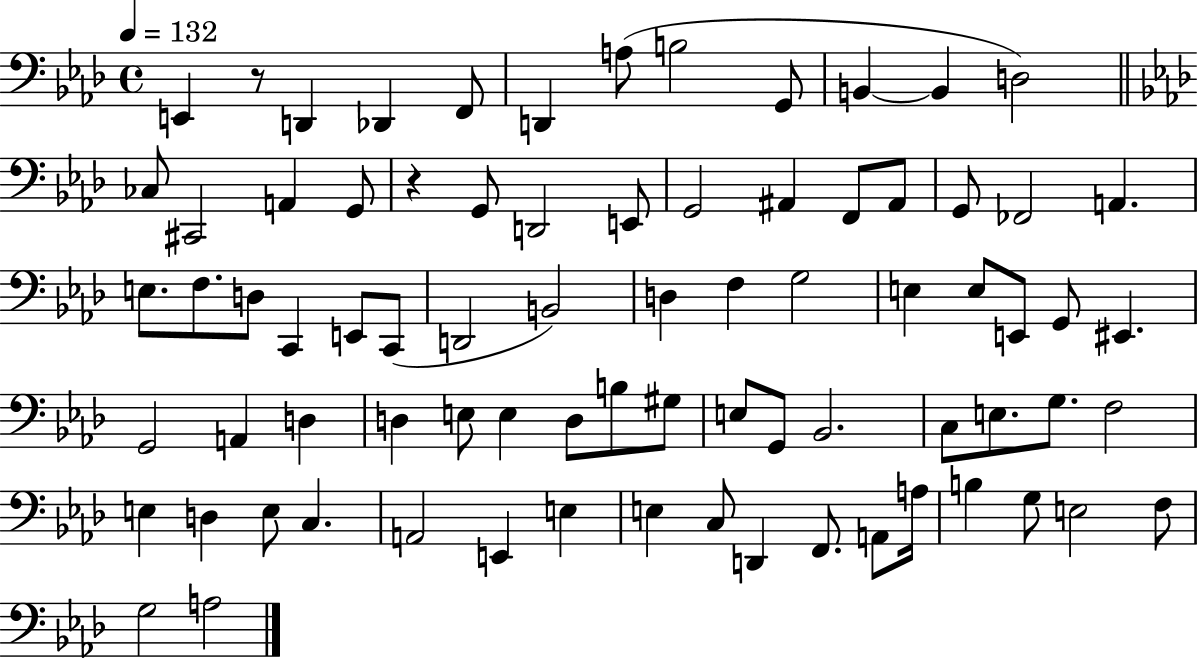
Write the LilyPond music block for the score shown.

{
  \clef bass
  \time 4/4
  \defaultTimeSignature
  \key aes \major
  \tempo 4 = 132
  e,4 r8 d,4 des,4 f,8 | d,4 a8( b2 g,8 | b,4~ b,4 d2) | \bar "||" \break \key aes \major ces8 cis,2 a,4 g,8 | r4 g,8 d,2 e,8 | g,2 ais,4 f,8 ais,8 | g,8 fes,2 a,4. | \break e8. f8. d8 c,4 e,8 c,8( | d,2 b,2) | d4 f4 g2 | e4 e8 e,8 g,8 eis,4. | \break g,2 a,4 d4 | d4 e8 e4 d8 b8 gis8 | e8 g,8 bes,2. | c8 e8. g8. f2 | \break e4 d4 e8 c4. | a,2 e,4 e4 | e4 c8 d,4 f,8. a,8 a16 | b4 g8 e2 f8 | \break g2 a2 | \bar "|."
}